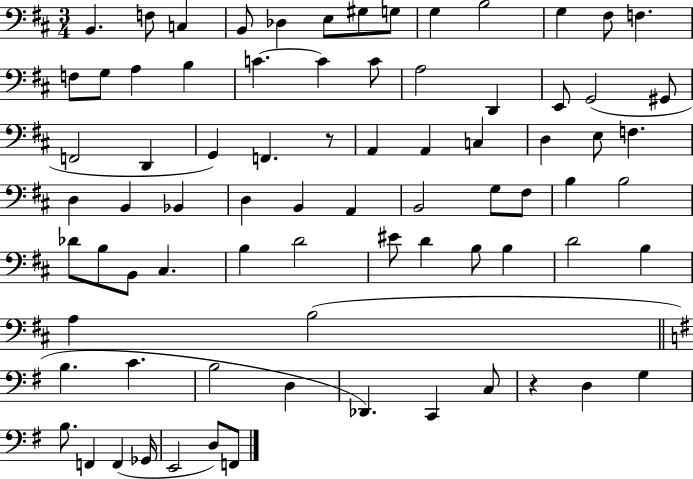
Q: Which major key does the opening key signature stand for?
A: D major